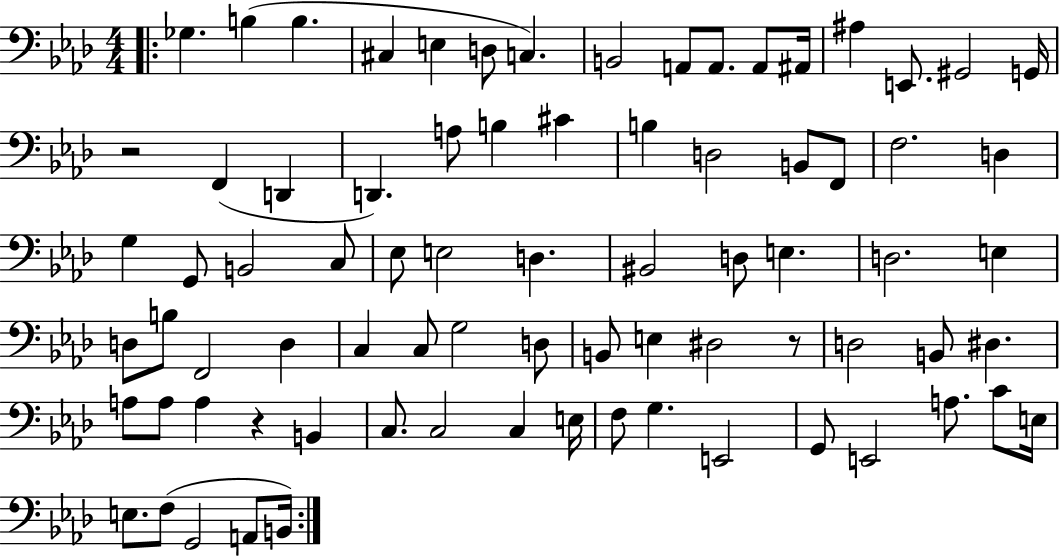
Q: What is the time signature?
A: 4/4